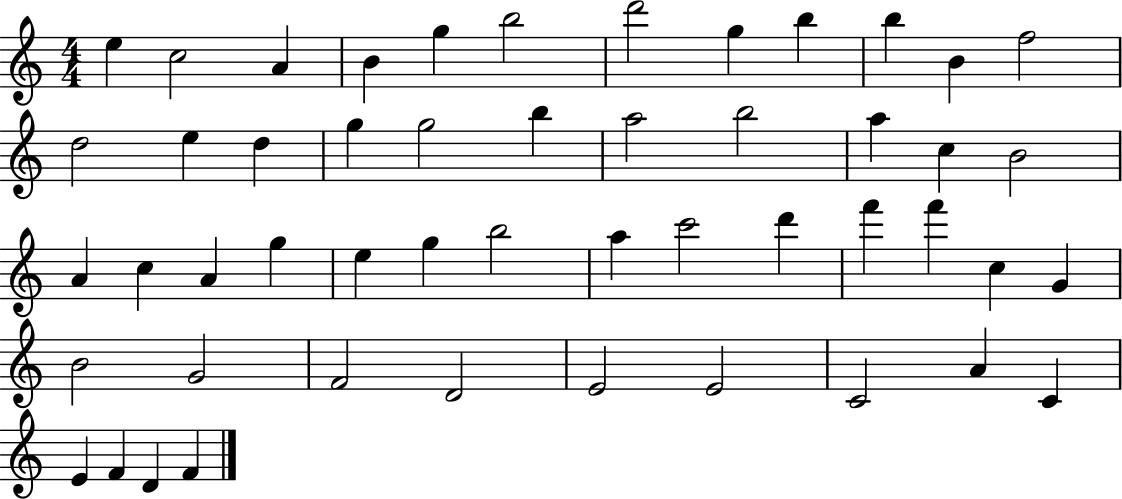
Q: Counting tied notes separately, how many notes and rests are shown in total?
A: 50